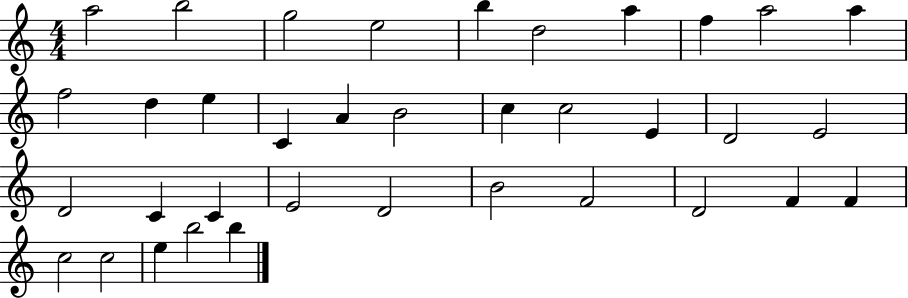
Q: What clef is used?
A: treble